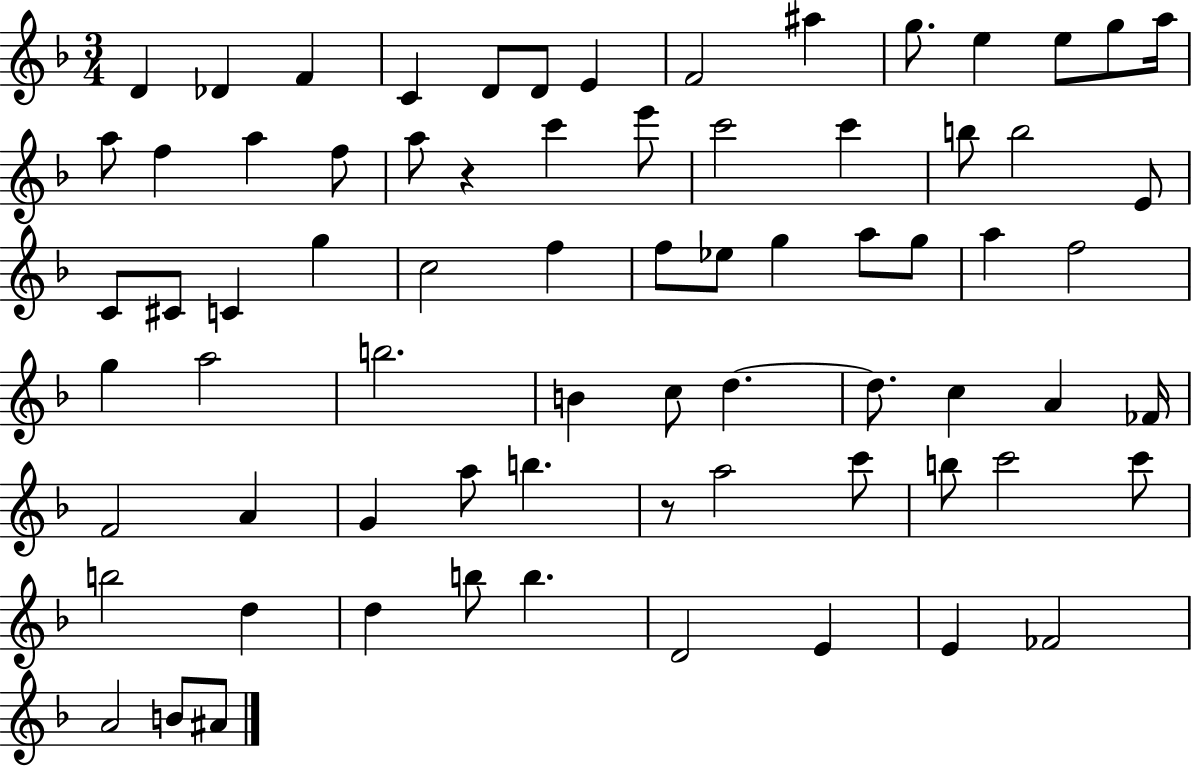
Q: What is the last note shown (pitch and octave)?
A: A#4